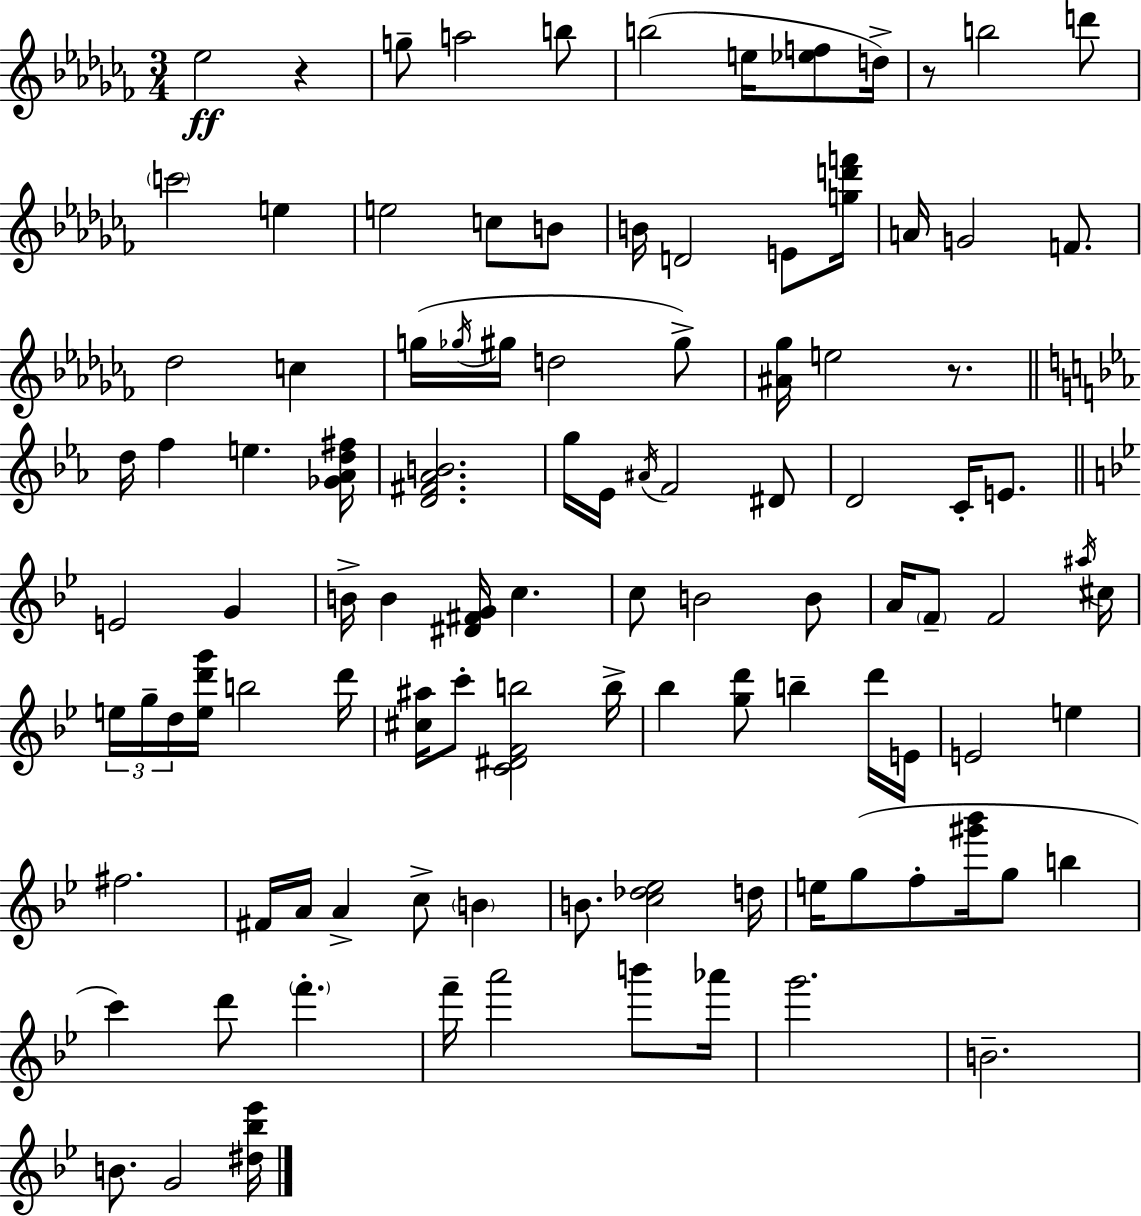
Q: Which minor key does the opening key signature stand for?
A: Ab minor